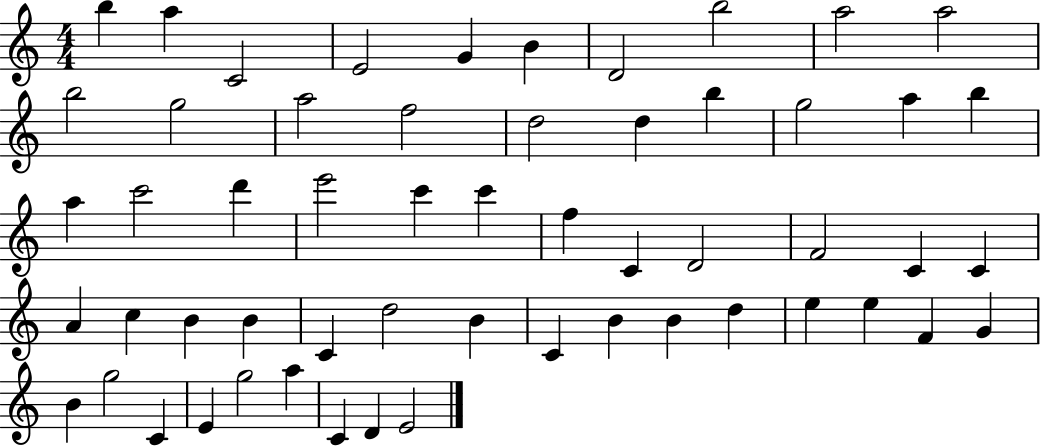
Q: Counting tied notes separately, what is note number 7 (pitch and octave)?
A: D4